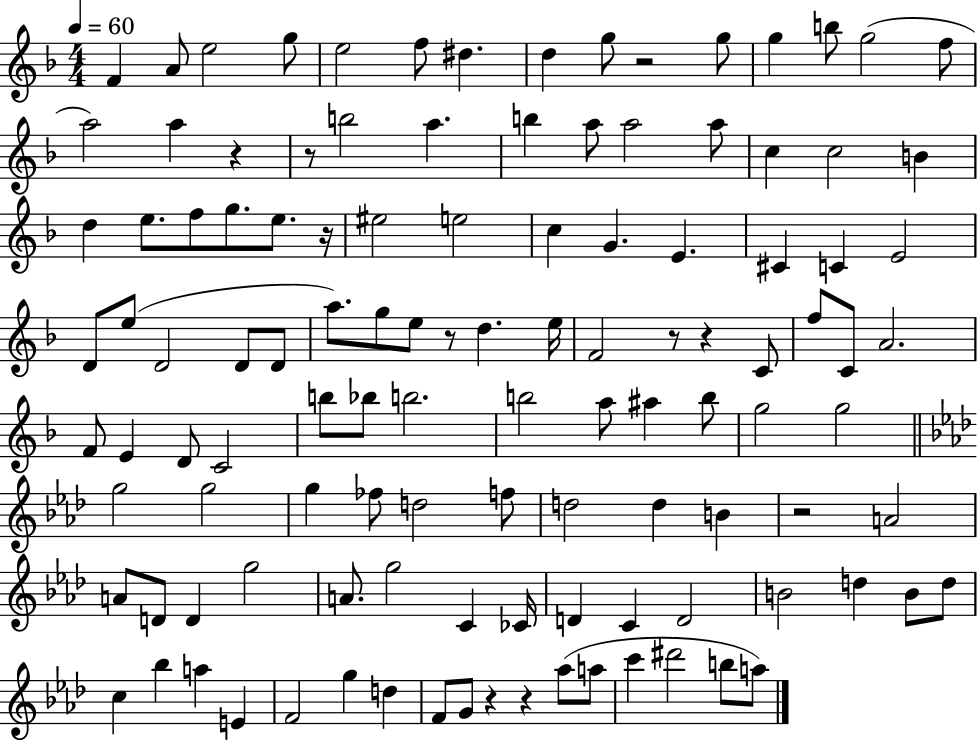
F4/q A4/e E5/h G5/e E5/h F5/e D#5/q. D5/q G5/e R/h G5/e G5/q B5/e G5/h F5/e A5/h A5/q R/q R/e B5/h A5/q. B5/q A5/e A5/h A5/e C5/q C5/h B4/q D5/q E5/e. F5/e G5/e. E5/e. R/s E#5/h E5/h C5/q G4/q. E4/q. C#4/q C4/q E4/h D4/e E5/e D4/h D4/e D4/e A5/e. G5/e E5/e R/e D5/q. E5/s F4/h R/e R/q C4/e F5/e C4/e A4/h. F4/e E4/q D4/e C4/h B5/e Bb5/e B5/h. B5/h A5/e A#5/q B5/e G5/h G5/h G5/h G5/h G5/q Fb5/e D5/h F5/e D5/h D5/q B4/q R/h A4/h A4/e D4/e D4/q G5/h A4/e. G5/h C4/q Cb4/s D4/q C4/q D4/h B4/h D5/q B4/e D5/e C5/q Bb5/q A5/q E4/q F4/h G5/q D5/q F4/e G4/e R/q R/q Ab5/e A5/e C6/q D#6/h B5/e A5/e